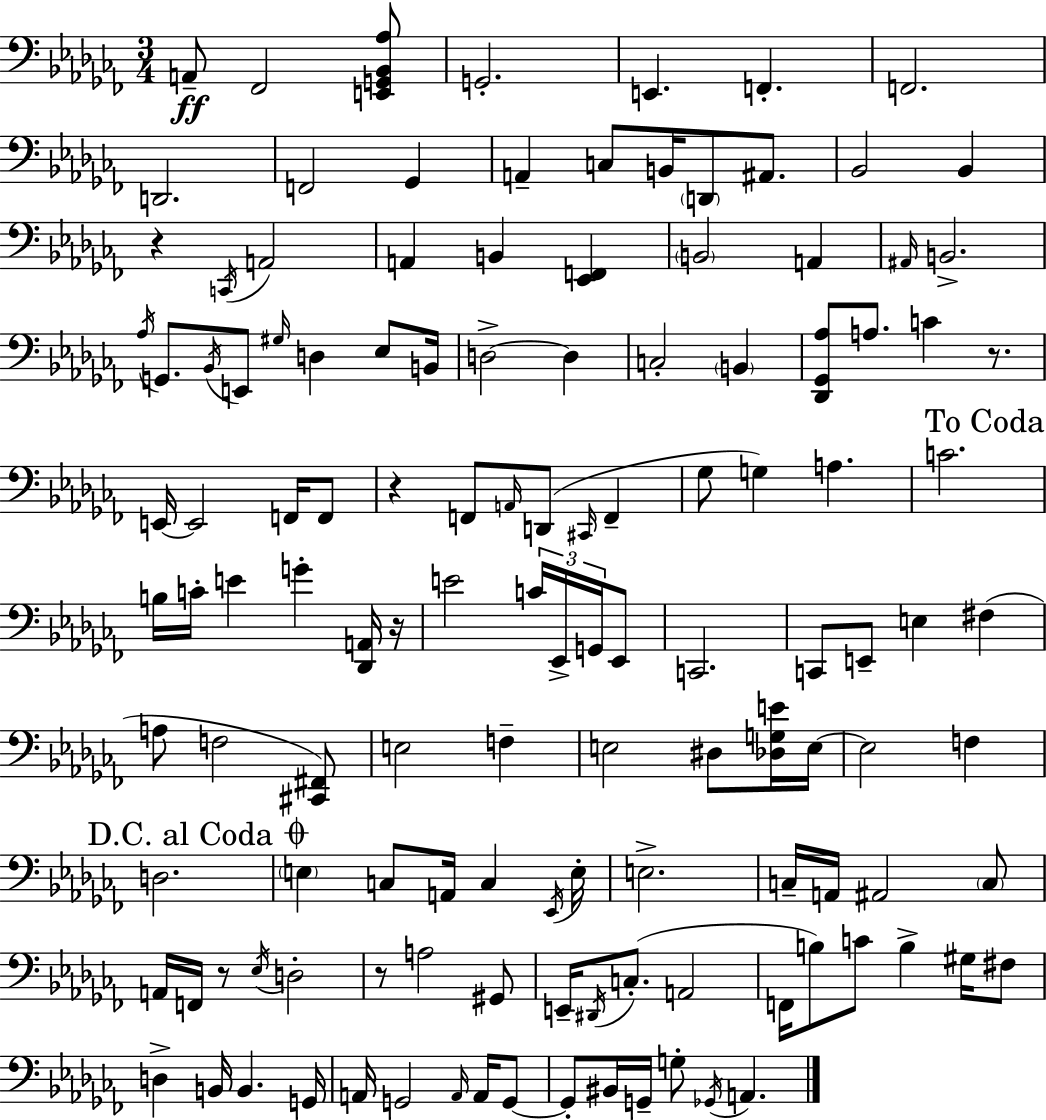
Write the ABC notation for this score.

X:1
T:
M:3/4
L:1/8
K:Abm clef=bass
!ff!!tenuto!=A,, F,,4 [=E,,=G,,B,,_A,] | .=G,,6 | =E,,3 .=F,,3 | =F,,6 |
=D,,6 | =F,,4 G,,2 | !tenuto!=A,,2 =C, =B,,/2 =D,, ^A,,3/2 | B,,4 B,,2 |
z2 {/=C,,/2} =A,,4 | =A,,2 =B,,2 [E,,=F,,]2 | =B,,4 =A,,2 | {^A,,/2} !accent!=B,,6 |
{/A,/2} =G,,3/2 {/B,,/2} =E,, {^G,/2} =D,2 _E, =B,,/2 | !accent!=D,4- =D,2 | .=C,4 =B,,2 | [D,,G,,A,] =A,3/2 =C2 z3/2 |
=E,,/2- =E,,4 =F,,/2 =F,, | z2 =F,, {=A,,/2} (=D,, {^C,,/2} !tenuto!=F,,2 | G, =G,2) =A,3 | =C6 "^To Coda"|
=B,/2 .=C/2 =E2 .=G2 [D,,=A,,]/2 z/2 | =E4 (3=C/2 !accent!_E,,/2 =G,,/2 _E,, | =C,,6 | =C,, !tenuto!=E,, =E,2 (^F,2 |
=A, =F,4 [^C,,^F,,]) | =E,4 !tenuto!=F,2 | =E,4 ^D, [_D,=G,=E]/2 =E,/2- | =E,4 =F,2 |
=D,6 "^D.C. al Coda"| !coda!=E,2 =C, =A,,/2 =C,2 {/_E,,/2} .=E,/2 | !accent!=E,6 | !tenuto!=C,/2 =A,,/2 ^A,,4 =C, |
=A,,/2 =F,,/2 z {/E,/2} .=D,4 | z =A,4 ^G,, | !tenuto!=E,,/2 {/^D,,/2} (.=C,3/2 =A,,4 | =F,,/2 =B,) =C !accent!=B,2 ^G,/2 ^F, |
!accent!=D,2 =B,,/2 =B,,3 =G,,/2 | =A,,/2 =G,,4 {=A,,/2} =A,,/2 =G,,- | .=G,, ^B,,/2 !tenuto!=G,,/2 .=G, {/_G,,/2} =A,,3 |]